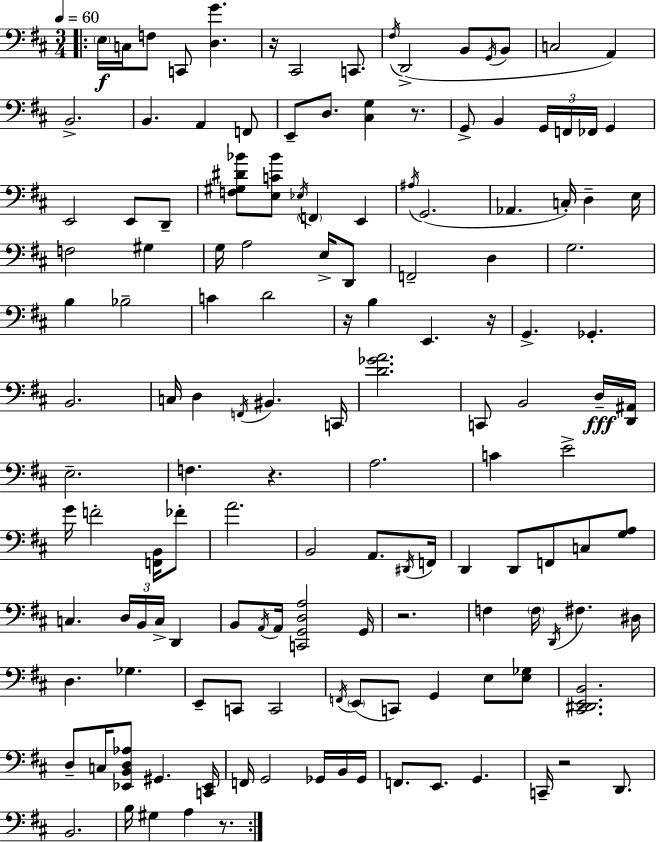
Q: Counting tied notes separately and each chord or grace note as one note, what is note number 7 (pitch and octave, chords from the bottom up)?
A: C2